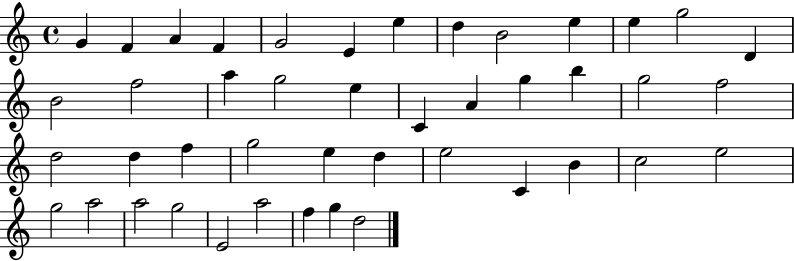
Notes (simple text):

G4/q F4/q A4/q F4/q G4/h E4/q E5/q D5/q B4/h E5/q E5/q G5/h D4/q B4/h F5/h A5/q G5/h E5/q C4/q A4/q G5/q B5/q G5/h F5/h D5/h D5/q F5/q G5/h E5/q D5/q E5/h C4/q B4/q C5/h E5/h G5/h A5/h A5/h G5/h E4/h A5/h F5/q G5/q D5/h